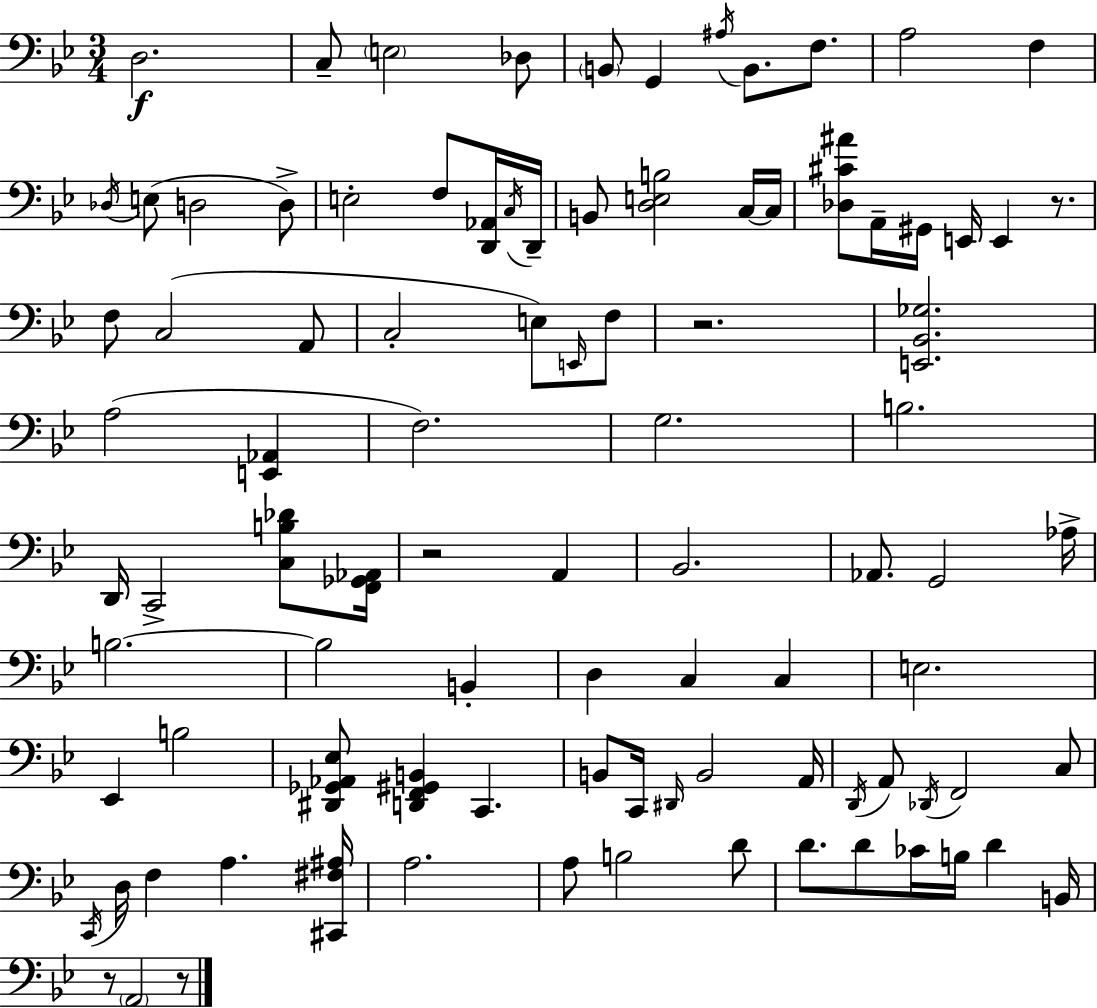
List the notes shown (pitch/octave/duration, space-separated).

D3/h. C3/e E3/h Db3/e B2/e G2/q {A#3/s} B2/e. F3/e. A3/h F3/q {Db3/s} E3/e D3/h D3/e E3/h F3/e [D2,Ab2]/s {C3/s} D2/s B2/e [D3,E3,B3]/h C3/s C3/s [Db3,C#4,A#4]/e A2/s G#2/s E2/s E2/q R/e. F3/e C3/h A2/e C3/h E3/e {E2/s} F3/e R/h. [E2,Bb2,Gb3]/h. A3/h [E2,Ab2]/q F3/h. G3/h. B3/h. D2/s C2/h [C3,B3,Db4]/e [F2,Gb2,Ab2]/s R/h A2/q Bb2/h. Ab2/e. G2/h Ab3/s B3/h. B3/h B2/q D3/q C3/q C3/q E3/h. Eb2/q B3/h [D#2,Gb2,Ab2,Eb3]/e [D2,F2,G#2,B2]/q C2/q. B2/e C2/s {D#2/s} B2/h A2/s {D2/s} A2/e {Db2/s} F2/h C3/e {C2/s} D3/s F3/q A3/q. [C#2,F#3,A#3]/s A3/h. A3/e B3/h D4/e D4/e. D4/e Cb4/s B3/s D4/q B2/s R/e A2/h R/e